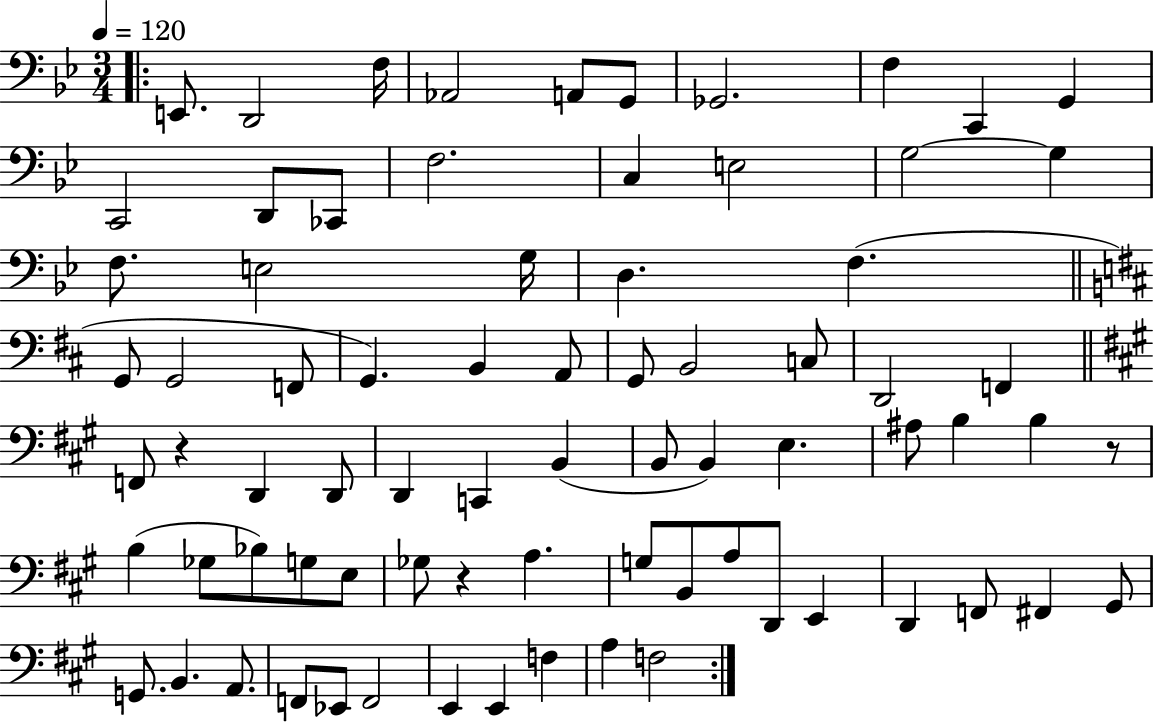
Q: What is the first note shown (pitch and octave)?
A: E2